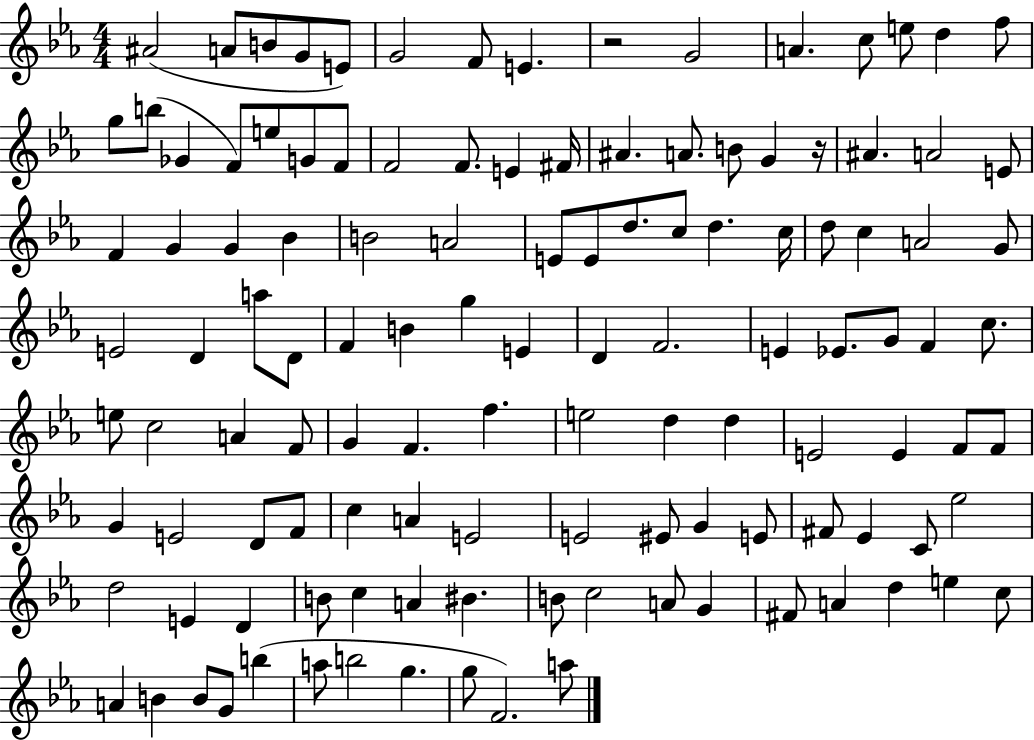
{
  \clef treble
  \numericTimeSignature
  \time 4/4
  \key ees \major
  ais'2( a'8 b'8 g'8 e'8) | g'2 f'8 e'4. | r2 g'2 | a'4. c''8 e''8 d''4 f''8 | \break g''8 b''8( ges'4 f'8) e''8 g'8 f'8 | f'2 f'8. e'4 fis'16 | ais'4. a'8. b'8 g'4 r16 | ais'4. a'2 e'8 | \break f'4 g'4 g'4 bes'4 | b'2 a'2 | e'8 e'8 d''8. c''8 d''4. c''16 | d''8 c''4 a'2 g'8 | \break e'2 d'4 a''8 d'8 | f'4 b'4 g''4 e'4 | d'4 f'2. | e'4 ees'8. g'8 f'4 c''8. | \break e''8 c''2 a'4 f'8 | g'4 f'4. f''4. | e''2 d''4 d''4 | e'2 e'4 f'8 f'8 | \break g'4 e'2 d'8 f'8 | c''4 a'4 e'2 | e'2 eis'8 g'4 e'8 | fis'8 ees'4 c'8 ees''2 | \break d''2 e'4 d'4 | b'8 c''4 a'4 bis'4. | b'8 c''2 a'8 g'4 | fis'8 a'4 d''4 e''4 c''8 | \break a'4 b'4 b'8 g'8 b''4( | a''8 b''2 g''4. | g''8 f'2.) a''8 | \bar "|."
}